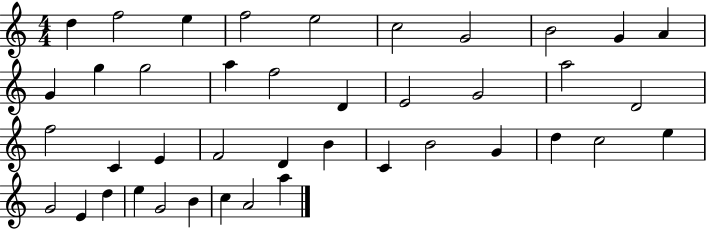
{
  \clef treble
  \numericTimeSignature
  \time 4/4
  \key c \major
  d''4 f''2 e''4 | f''2 e''2 | c''2 g'2 | b'2 g'4 a'4 | \break g'4 g''4 g''2 | a''4 f''2 d'4 | e'2 g'2 | a''2 d'2 | \break f''2 c'4 e'4 | f'2 d'4 b'4 | c'4 b'2 g'4 | d''4 c''2 e''4 | \break g'2 e'4 d''4 | e''4 g'2 b'4 | c''4 a'2 a''4 | \bar "|."
}